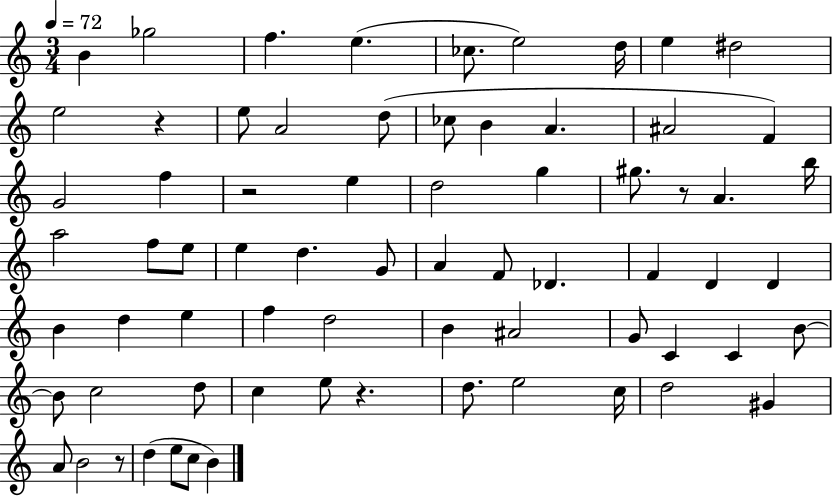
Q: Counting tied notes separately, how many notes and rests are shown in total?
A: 70